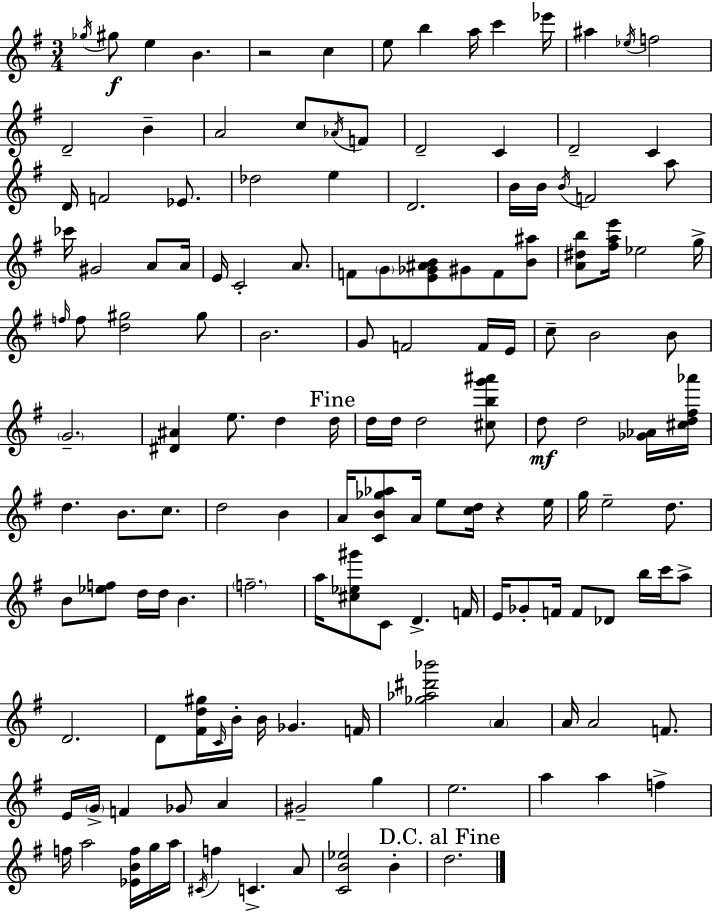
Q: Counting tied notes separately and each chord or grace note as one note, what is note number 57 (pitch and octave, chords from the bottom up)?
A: G4